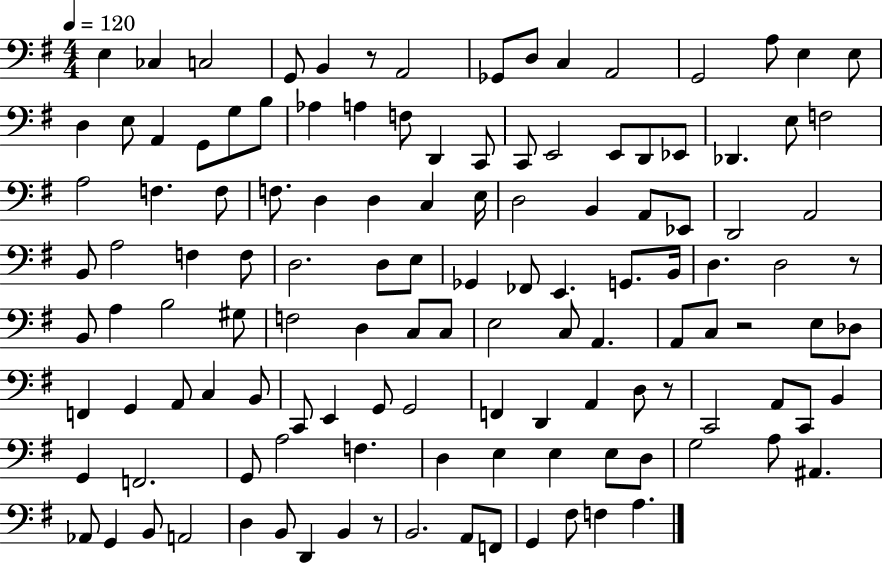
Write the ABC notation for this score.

X:1
T:
M:4/4
L:1/8
Q:1/4=120
K:G clef=bass
E,2 _C,2 =C,4 | G,, B,,2 z A,,4 | _G,, D, C,2 A,,4 | G,,4 A, E,2 E, |
D,2 E, A,,2 G,, G, B, | _A,2 =A,2 =F, D,,2 C,, | C,, E,,4 E,, D,, _E,, | _D,,3 E, =F,4 |
A,4 =F,3 =F, | =F,3/2 D,2 D,2 C,2 E,/2 | D,4 B,,2 A,, _E,, | D,,4 A,,4 |
B,, A,4 =F,2 =F, | D,6 D, E, | _G,,2 _F,, E,,3 =G,,3/2 B,,/2 | D,3 D,4 z |
B,, A,2 B,4 ^G, | =F,4 D,2 C, C, | E,4 C, A,,3 | A,, C, z4 E, _D, |
=F,,2 G,,2 A,, C,2 B,, | C,, E,,2 G,, G,,4 | =F,,2 D,,2 A,,2 D, z | C,,4 A,, C,, B,,2 |
G,,2 =F,,6 | G,, A,4 =F,3 | D,2 E,2 E,2 E, D, | G,4 A, ^A,,3 |
_A,, G,,2 B,, =A,,4 | D,2 B,, D,,2 B,,2 z | B,,6 A,, =F,, | G,,2 F, =F,2 A,3 |]